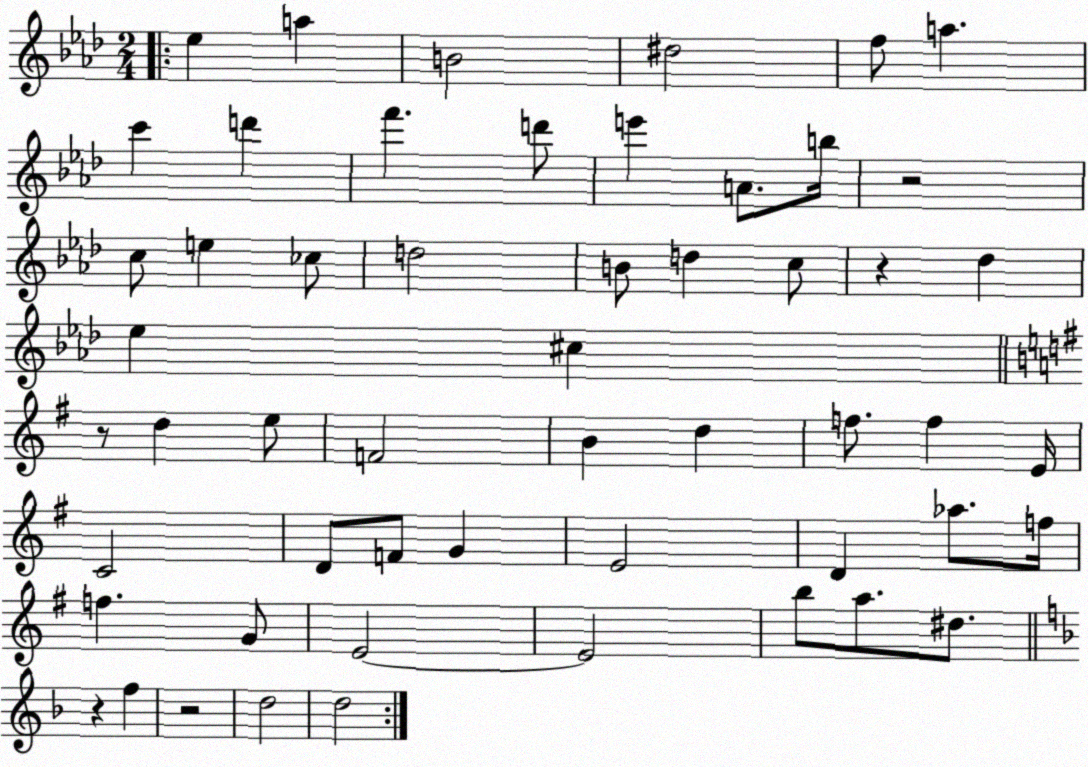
X:1
T:
M:2/4
L:1/8
K:Ab
|: e2 =a2 | =B4 | ^d4 | f =a3 |
c'2 =d'2 | f'3 =d' | =e'2 =A3/2 =b/2 | z4 |
c =e2 _c | =d4 | =B =d2 c | z2 d2 |
e2 ^c2 ||
K:G
z d2 e | =F4 | B2 d2 | =f3/2 =f2 E/2 |
C4 | D =F G2 | E4 | D2 _a3/2 =f/2 |
=f3 G | E4- | E4 | b a3/2 ^d3/2 ||
K:F
z2 f2 | z4 | d4 | d4 :|